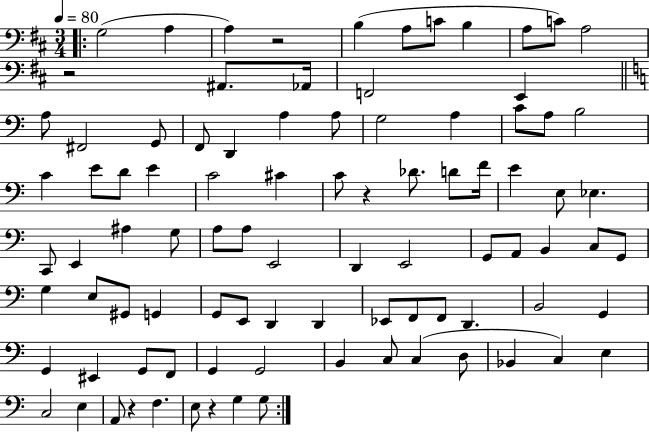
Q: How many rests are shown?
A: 5